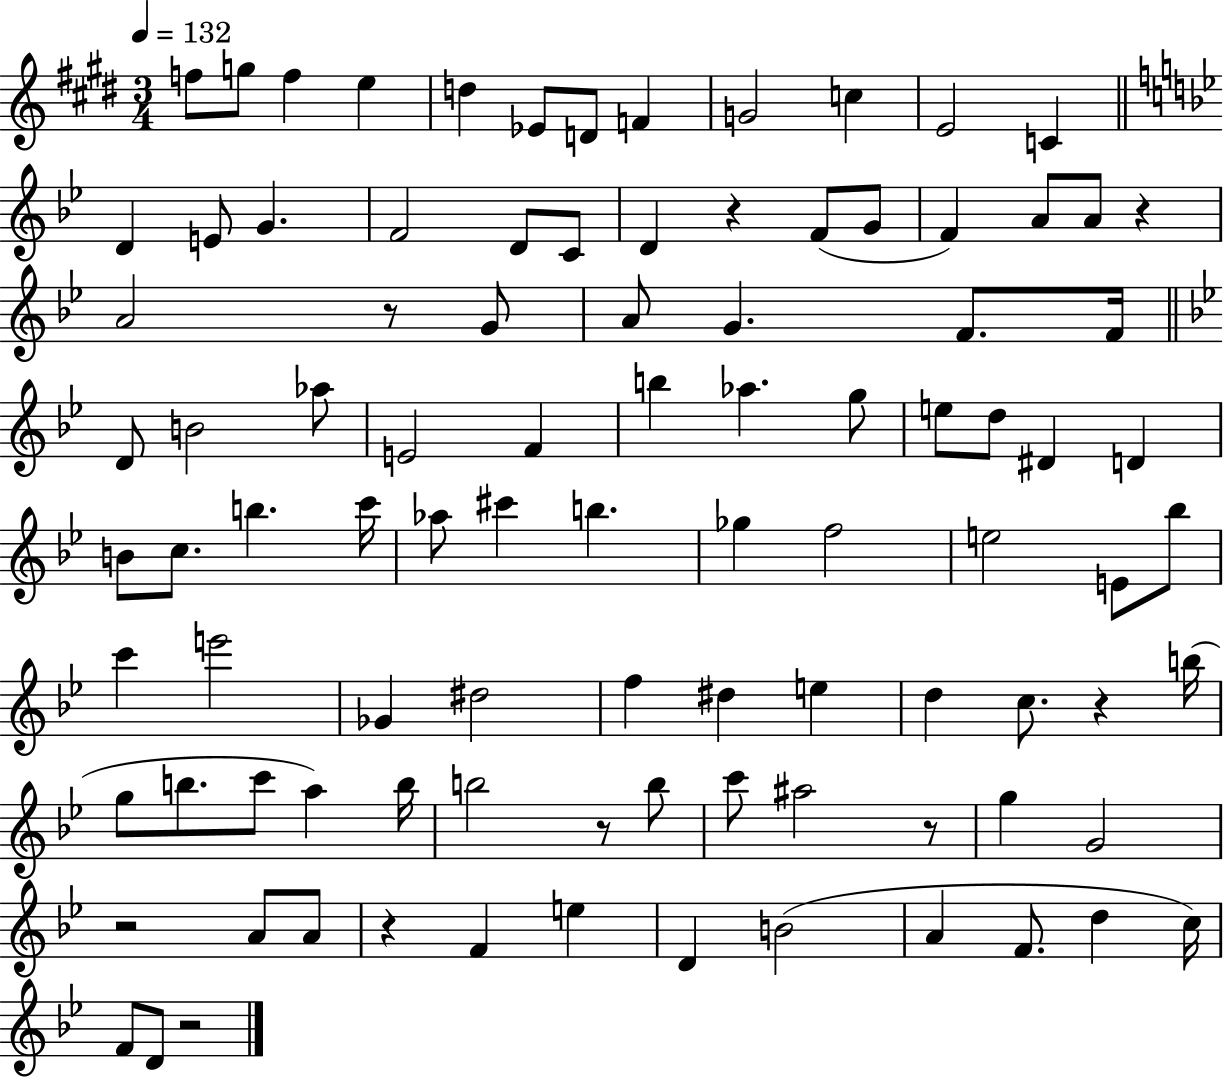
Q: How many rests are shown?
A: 9